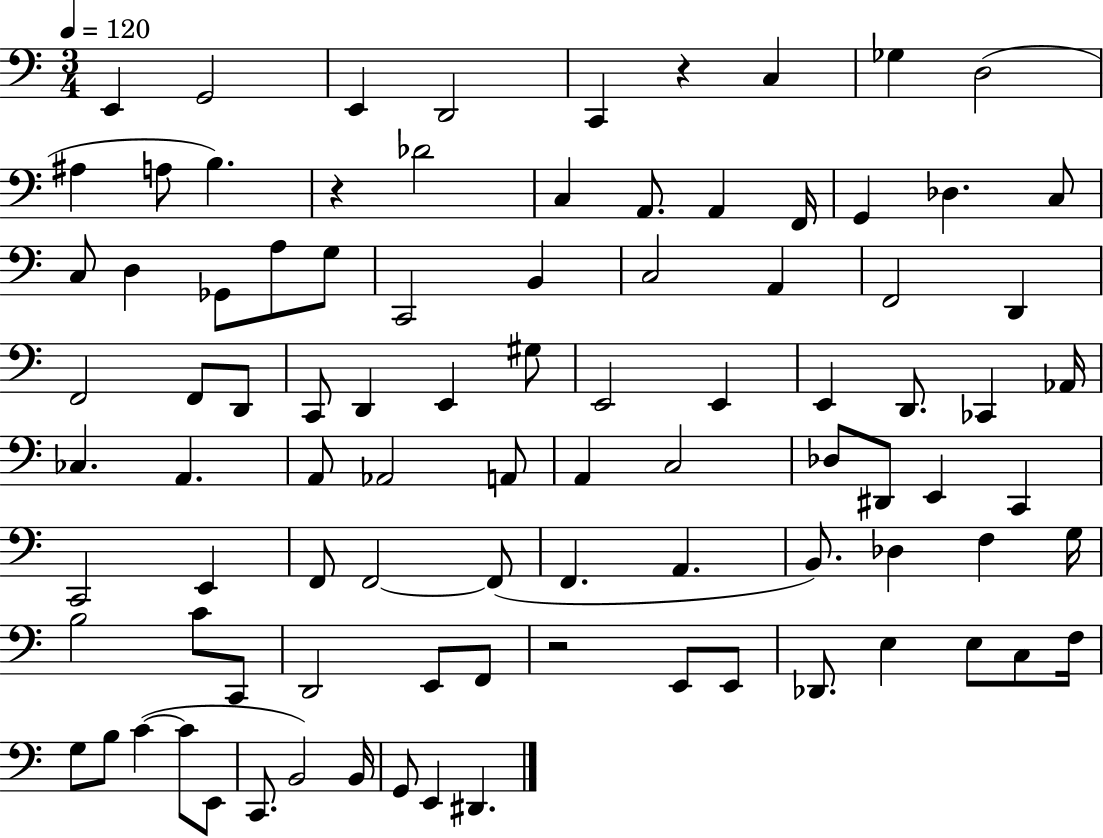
{
  \clef bass
  \numericTimeSignature
  \time 3/4
  \key c \major
  \tempo 4 = 120
  e,4 g,2 | e,4 d,2 | c,4 r4 c4 | ges4 d2( | \break ais4 a8 b4.) | r4 des'2 | c4 a,8. a,4 f,16 | g,4 des4. c8 | \break c8 d4 ges,8 a8 g8 | c,2 b,4 | c2 a,4 | f,2 d,4 | \break f,2 f,8 d,8 | c,8 d,4 e,4 gis8 | e,2 e,4 | e,4 d,8. ces,4 aes,16 | \break ces4. a,4. | a,8 aes,2 a,8 | a,4 c2 | des8 dis,8 e,4 c,4 | \break c,2 e,4 | f,8 f,2~ f,8( | f,4. a,4. | b,8.) des4 f4 g16 | \break b2 c'8 c,8 | d,2 e,8 f,8 | r2 e,8 e,8 | des,8. e4 e8 c8 f16 | \break g8 b8 c'4~( c'8 e,8 | c,8. b,2) b,16 | g,8 e,4 dis,4. | \bar "|."
}